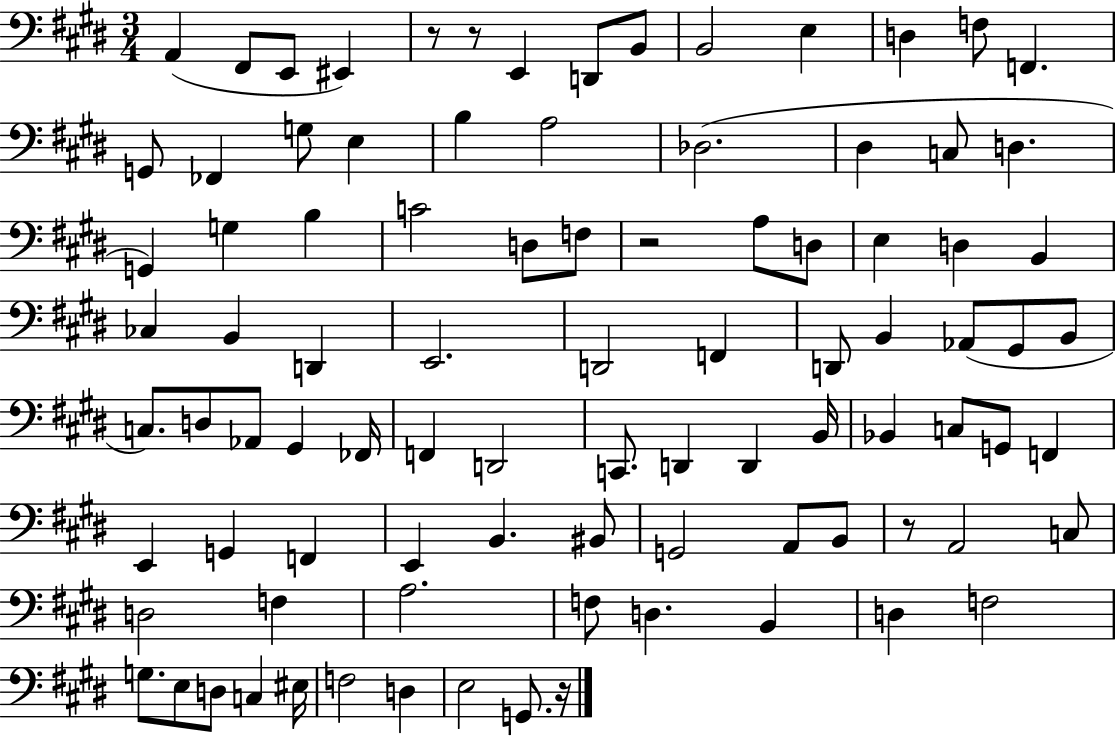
X:1
T:
M:3/4
L:1/8
K:E clef=bass
(A,,2 F,, E,, ^E,,2) | z z E,,2 =D,, B,, | B,,4 E,2 | =D,2 =F, =F,,3 |
=G,, _F,,2 =G, E,2 | B,2 A,4 | (_D,6 | D,2 =C, =D,3 |
=G,,2) =G,2 B,2 | =C4 =D, =F, | z4 A, =D, | E,2 =D,2 B,,2 |
_C,2 B,,2 =D,,2 | E,,6 | =D,,4 =F,,2 | =D,, B,,2 (_A,, G,, B,, |
=C,3/2) =D, _A,, G,,2 _F,,/2 | =F,,2 =D,,4 | =C,,3/2 =D,,2 =D,,2 B,,/2 | _B,,2 =C, =G,, =F,,2 |
E,,2 =G,,2 =F,,2 | E,,2 B,,3 ^B,, | =G,,4 A,, B,, | z A,,4 =C, |
=D,4 =F,2 | A,6 | =F, =D,3 B,,2 | =D,2 =F,4 |
=G,3/2 E, =D, =C,2 ^E,/2 | =F,4 =D,2 | E,4 =G,,3/2 z/2 |]